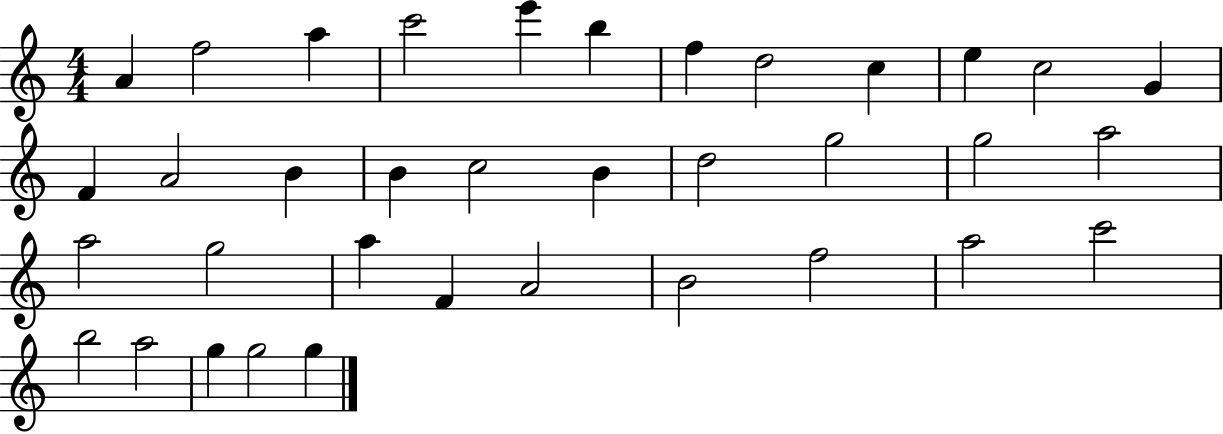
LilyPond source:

{
  \clef treble
  \numericTimeSignature
  \time 4/4
  \key c \major
  a'4 f''2 a''4 | c'''2 e'''4 b''4 | f''4 d''2 c''4 | e''4 c''2 g'4 | \break f'4 a'2 b'4 | b'4 c''2 b'4 | d''2 g''2 | g''2 a''2 | \break a''2 g''2 | a''4 f'4 a'2 | b'2 f''2 | a''2 c'''2 | \break b''2 a''2 | g''4 g''2 g''4 | \bar "|."
}